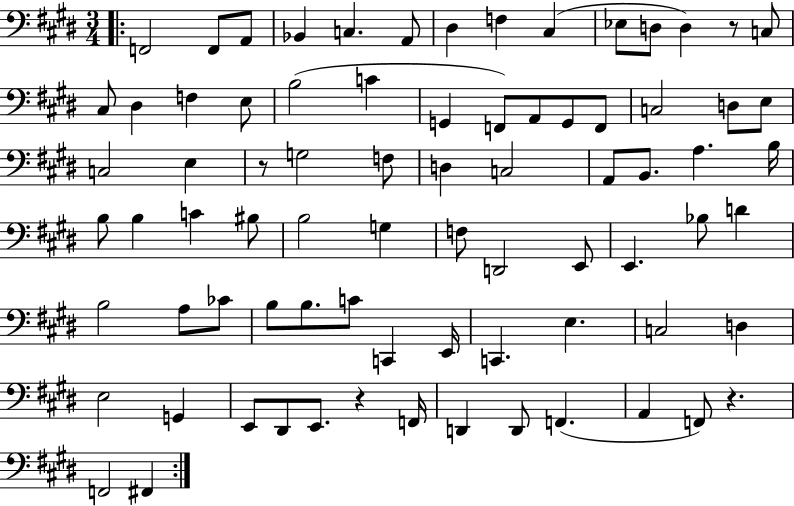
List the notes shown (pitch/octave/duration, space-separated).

F2/h F2/e A2/e Bb2/q C3/q. A2/e D#3/q F3/q C#3/q Eb3/e D3/e D3/q R/e C3/e C#3/e D#3/q F3/q E3/e B3/h C4/q G2/q F2/e A2/e G2/e F2/e C3/h D3/e E3/e C3/h E3/q R/e G3/h F3/e D3/q C3/h A2/e B2/e. A3/q. B3/s B3/e B3/q C4/q B#3/e B3/h G3/q F3/e D2/h E2/e E2/q. Bb3/e D4/q B3/h A3/e Cb4/e B3/e B3/e. C4/e C2/q E2/s C2/q. E3/q. C3/h D3/q E3/h G2/q E2/e D#2/e E2/e. R/q F2/s D2/q D2/e F2/q. A2/q F2/e R/q. F2/h F#2/q